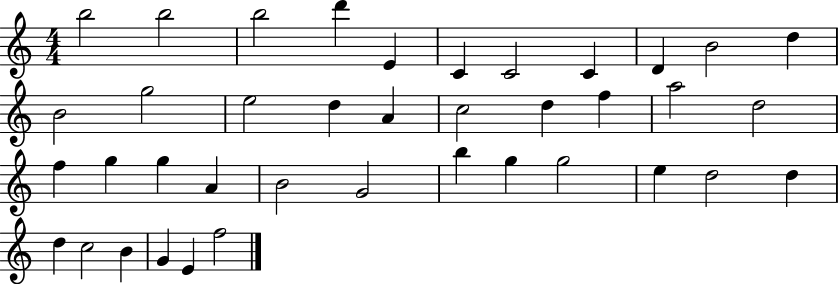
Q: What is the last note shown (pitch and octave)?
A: F5